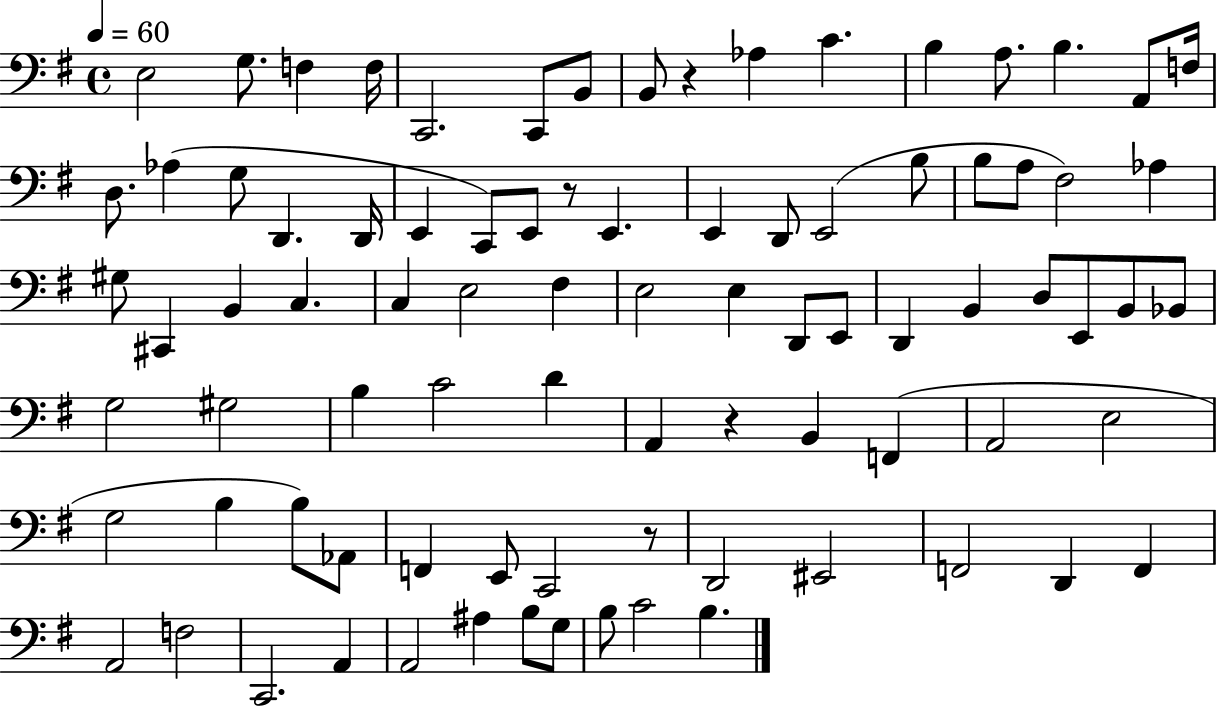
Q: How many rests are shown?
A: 4